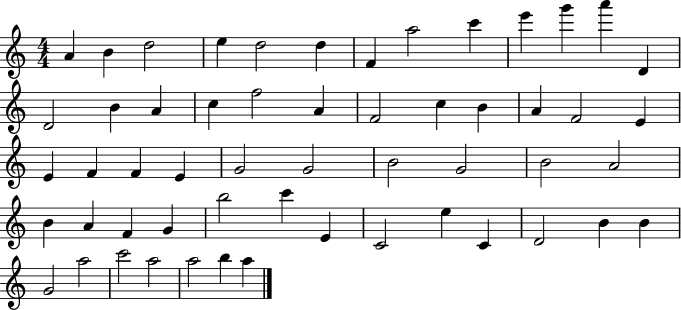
{
  \clef treble
  \numericTimeSignature
  \time 4/4
  \key c \major
  a'4 b'4 d''2 | e''4 d''2 d''4 | f'4 a''2 c'''4 | e'''4 g'''4 a'''4 d'4 | \break d'2 b'4 a'4 | c''4 f''2 a'4 | f'2 c''4 b'4 | a'4 f'2 e'4 | \break e'4 f'4 f'4 e'4 | g'2 g'2 | b'2 g'2 | b'2 a'2 | \break b'4 a'4 f'4 g'4 | b''2 c'''4 e'4 | c'2 e''4 c'4 | d'2 b'4 b'4 | \break g'2 a''2 | c'''2 a''2 | a''2 b''4 a''4 | \bar "|."
}